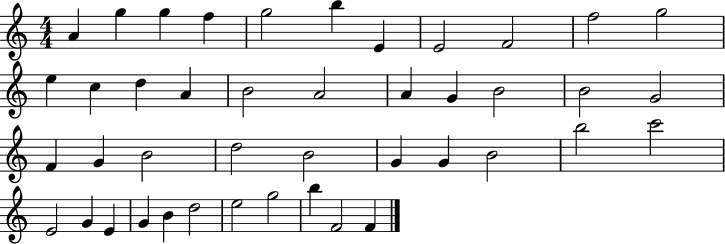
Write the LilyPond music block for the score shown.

{
  \clef treble
  \numericTimeSignature
  \time 4/4
  \key c \major
  a'4 g''4 g''4 f''4 | g''2 b''4 e'4 | e'2 f'2 | f''2 g''2 | \break e''4 c''4 d''4 a'4 | b'2 a'2 | a'4 g'4 b'2 | b'2 g'2 | \break f'4 g'4 b'2 | d''2 b'2 | g'4 g'4 b'2 | b''2 c'''2 | \break e'2 g'4 e'4 | g'4 b'4 d''2 | e''2 g''2 | b''4 f'2 f'4 | \break \bar "|."
}